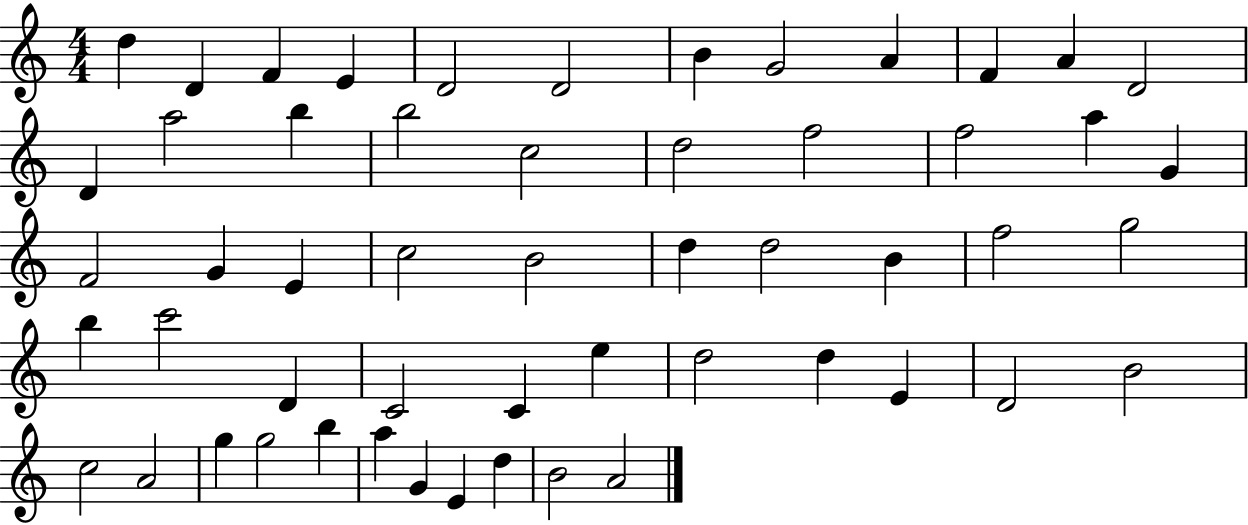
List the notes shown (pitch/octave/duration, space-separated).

D5/q D4/q F4/q E4/q D4/h D4/h B4/q G4/h A4/q F4/q A4/q D4/h D4/q A5/h B5/q B5/h C5/h D5/h F5/h F5/h A5/q G4/q F4/h G4/q E4/q C5/h B4/h D5/q D5/h B4/q F5/h G5/h B5/q C6/h D4/q C4/h C4/q E5/q D5/h D5/q E4/q D4/h B4/h C5/h A4/h G5/q G5/h B5/q A5/q G4/q E4/q D5/q B4/h A4/h